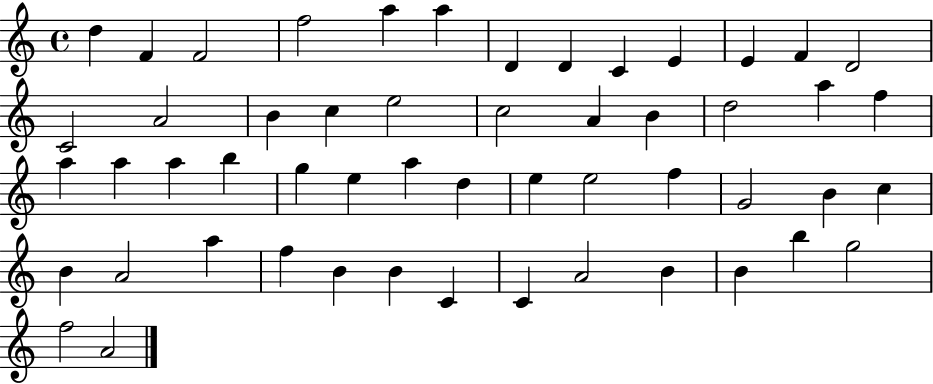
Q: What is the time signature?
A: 4/4